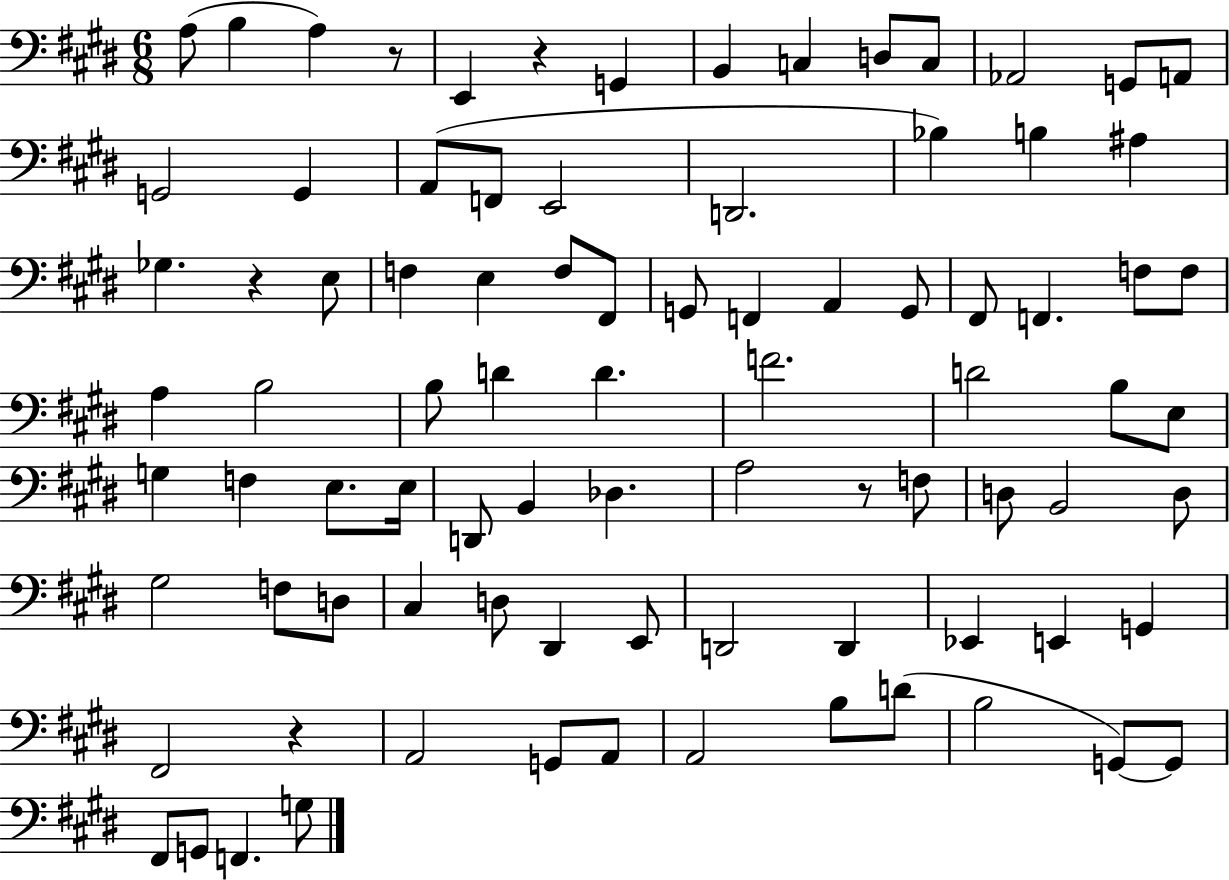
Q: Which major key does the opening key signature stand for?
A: E major